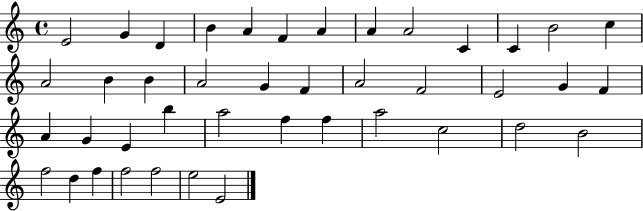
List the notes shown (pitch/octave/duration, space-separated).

E4/h G4/q D4/q B4/q A4/q F4/q A4/q A4/q A4/h C4/q C4/q B4/h C5/q A4/h B4/q B4/q A4/h G4/q F4/q A4/h F4/h E4/h G4/q F4/q A4/q G4/q E4/q B5/q A5/h F5/q F5/q A5/h C5/h D5/h B4/h F5/h D5/q F5/q F5/h F5/h E5/h E4/h